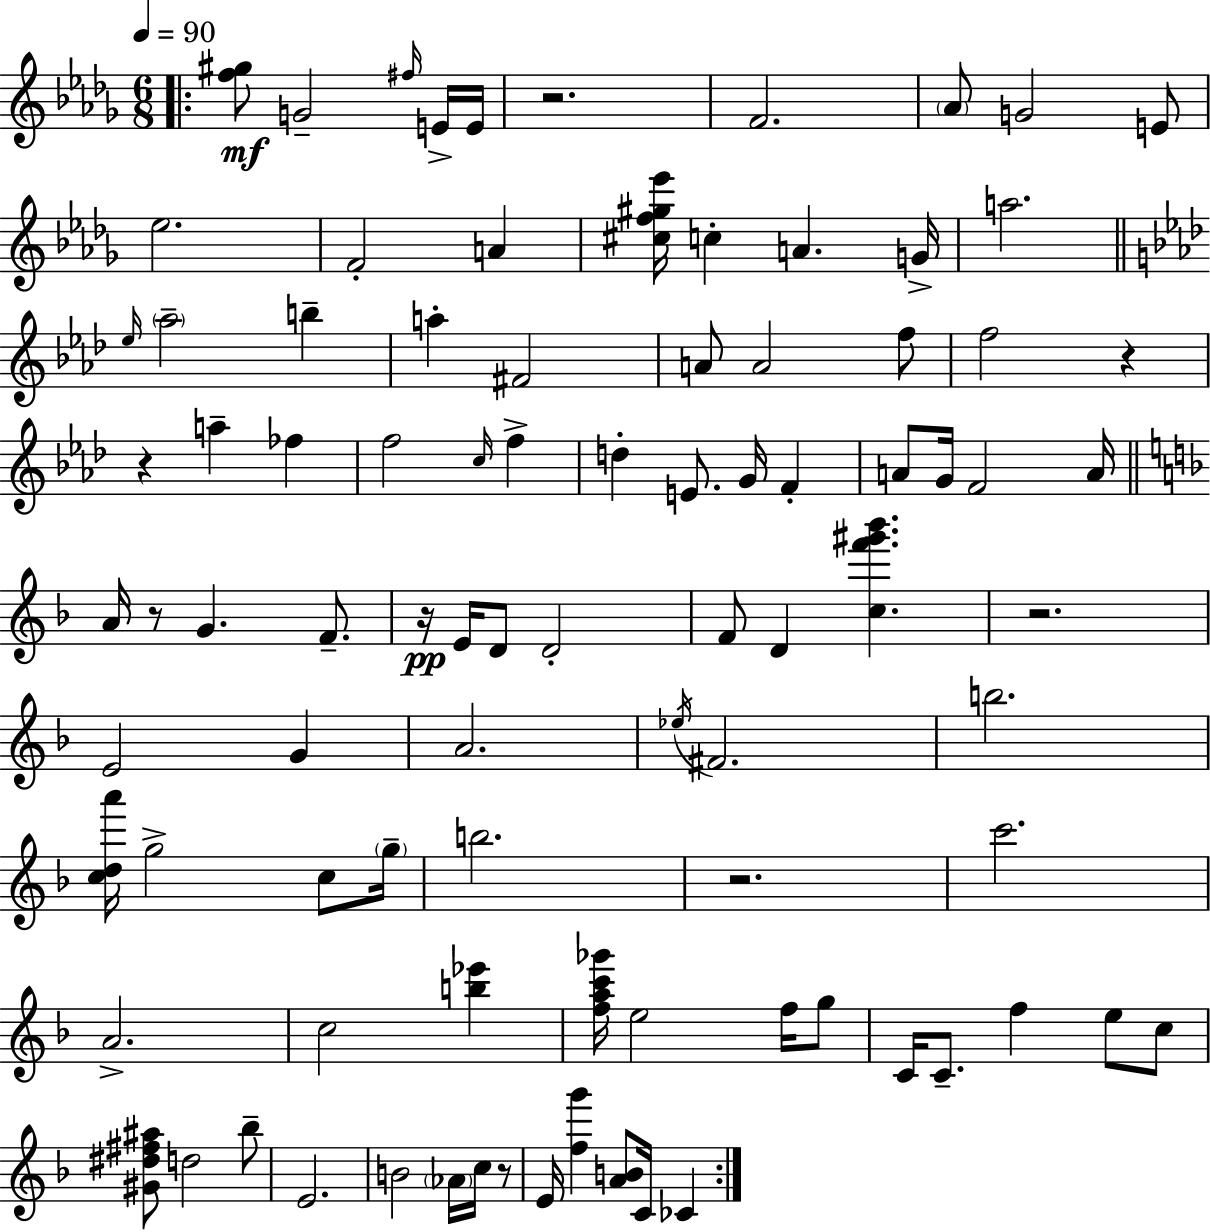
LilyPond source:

{
  \clef treble
  \numericTimeSignature
  \time 6/8
  \key bes \minor
  \tempo 4 = 90
  \repeat volta 2 { \bar ".|:" <f'' gis''>8\mf g'2-- \grace { fis''16 } e'16-> e'16 | r2. | f'2. | \parenthesize aes'8 g'2 e'8 | \break ees''2. | f'2-. a'4 | <cis'' f'' gis'' ees'''>16 c''4-. a'4. g'16-> | a''2. | \break \bar "||" \break \key f \minor \grace { ees''16 } \parenthesize aes''2-- b''4-- | a''4-. fis'2 | a'8 a'2 f''8 | f''2 r4 | \break r4 a''4-- fes''4 | f''2 \grace { c''16 } f''4-> | d''4-. e'8. g'16 f'4-. | a'8 g'16 f'2 a'16 | \break \bar "||" \break \key f \major a'16 r8 g'4. f'8.-- | r16\pp e'16 d'8 d'2-. | f'8 d'4 <c'' f''' gis''' bes'''>4. | r2. | \break e'2 g'4 | a'2. | \acciaccatura { ees''16 } fis'2. | b''2. | \break <c'' d'' a'''>16 g''2-> c''8 \parenthesize g''16-- | b''2. | r2. | c'''2. | \break a'2.-> | c''2 <b'' ees'''>4 | <f'' a'' c''' ges'''>16 e''2 f''16 g''8 | c'16 c'8.-- f''4 e''8 c''8 | \break <gis' dis'' fis'' ais''>8 d''2 bes''8-- | e'2. | b'2 \parenthesize aes'16 c''16 r8 | e'16 <f'' g'''>4 <a' b'>8 c'16 ces'4 | \break }
}